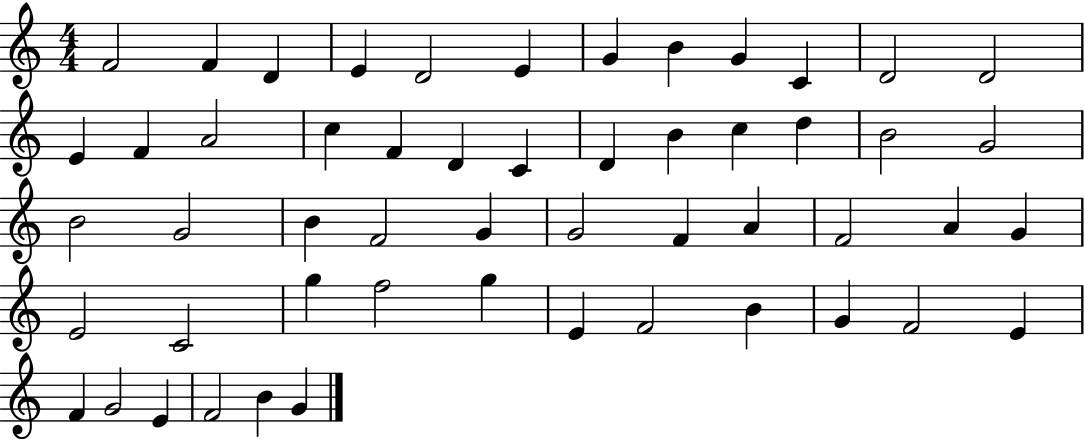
{
  \clef treble
  \numericTimeSignature
  \time 4/4
  \key c \major
  f'2 f'4 d'4 | e'4 d'2 e'4 | g'4 b'4 g'4 c'4 | d'2 d'2 | \break e'4 f'4 a'2 | c''4 f'4 d'4 c'4 | d'4 b'4 c''4 d''4 | b'2 g'2 | \break b'2 g'2 | b'4 f'2 g'4 | g'2 f'4 a'4 | f'2 a'4 g'4 | \break e'2 c'2 | g''4 f''2 g''4 | e'4 f'2 b'4 | g'4 f'2 e'4 | \break f'4 g'2 e'4 | f'2 b'4 g'4 | \bar "|."
}